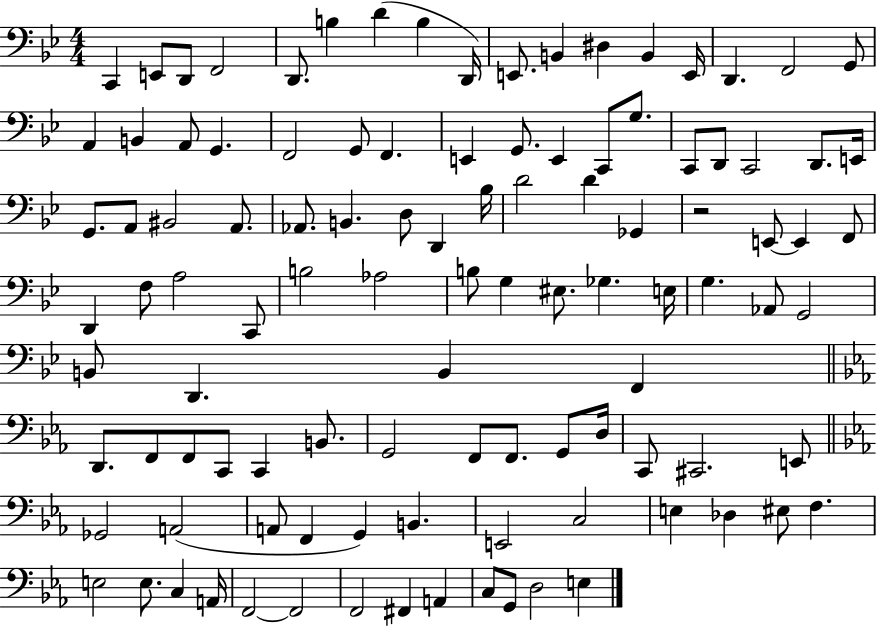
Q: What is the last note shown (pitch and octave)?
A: E3